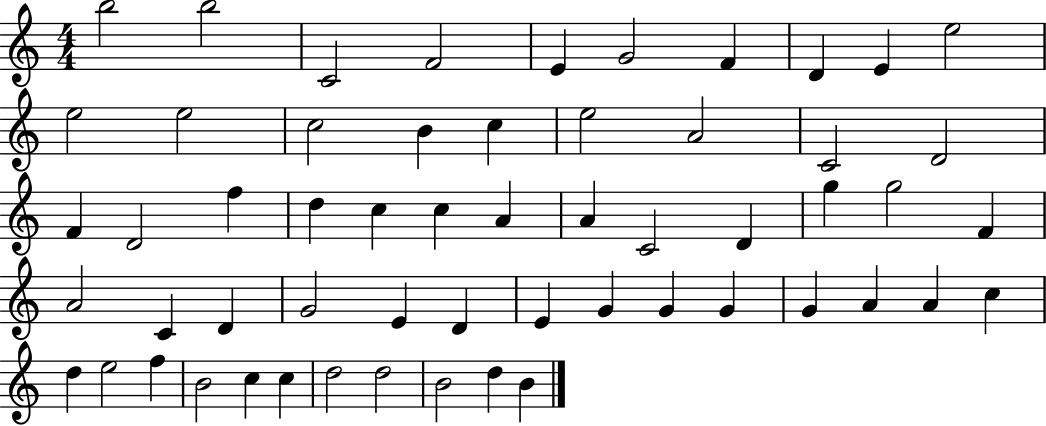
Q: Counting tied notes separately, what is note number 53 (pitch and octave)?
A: D5